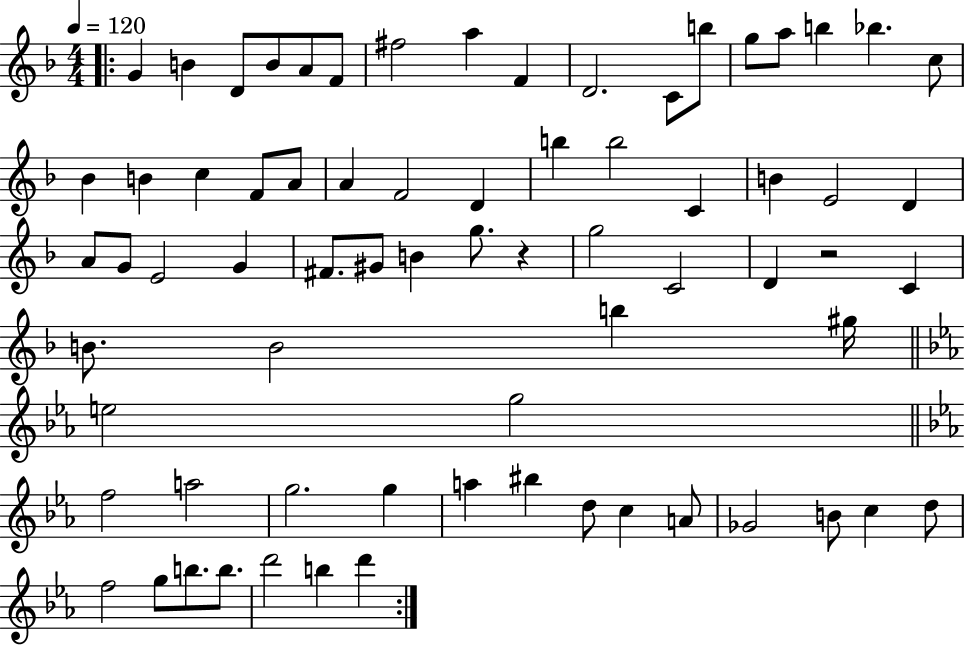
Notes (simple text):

G4/q B4/q D4/e B4/e A4/e F4/e F#5/h A5/q F4/q D4/h. C4/e B5/e G5/e A5/e B5/q Bb5/q. C5/e Bb4/q B4/q C5/q F4/e A4/e A4/q F4/h D4/q B5/q B5/h C4/q B4/q E4/h D4/q A4/e G4/e E4/h G4/q F#4/e. G#4/e B4/q G5/e. R/q G5/h C4/h D4/q R/h C4/q B4/e. B4/h B5/q G#5/s E5/h G5/h F5/h A5/h G5/h. G5/q A5/q B#5/q D5/e C5/q A4/e Gb4/h B4/e C5/q D5/e F5/h G5/e B5/e. B5/e. D6/h B5/q D6/q